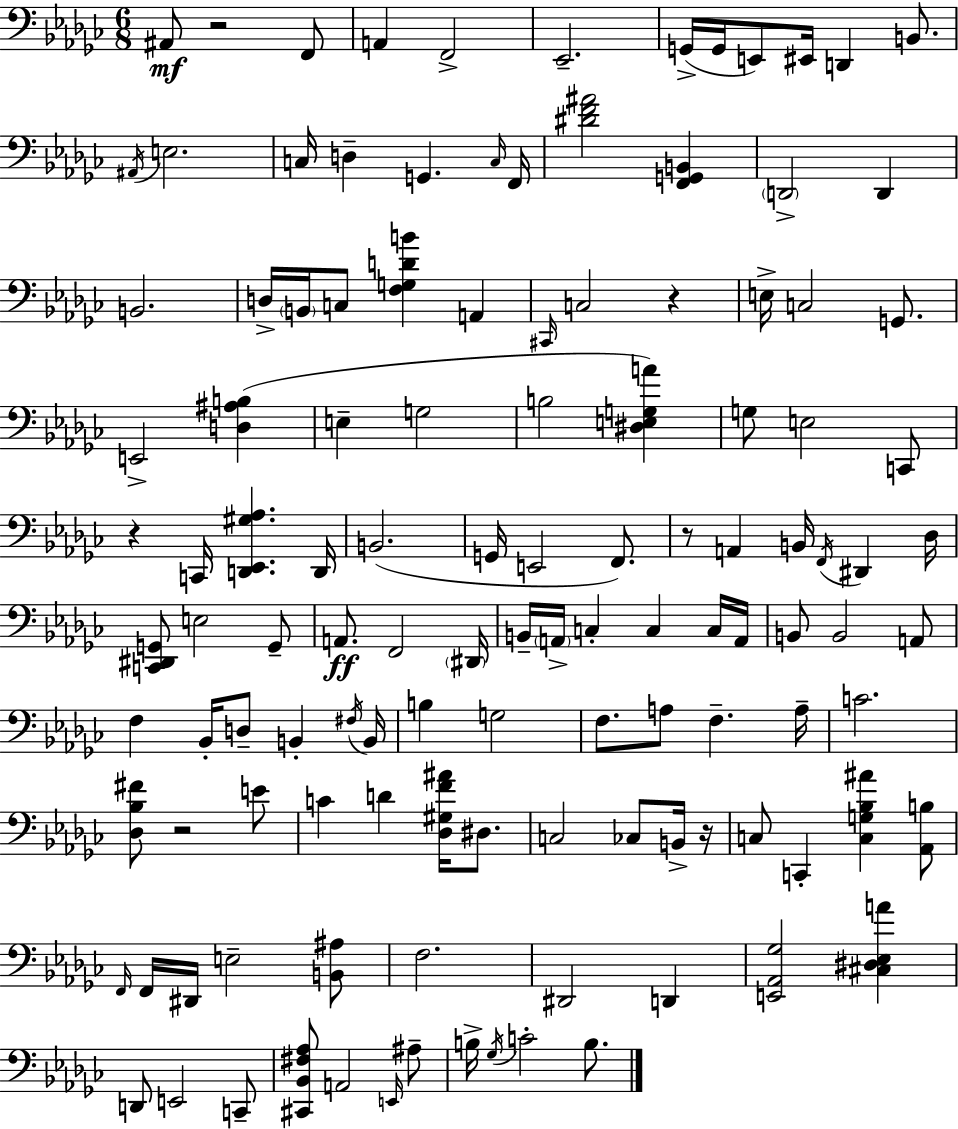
{
  \clef bass
  \numericTimeSignature
  \time 6/8
  \key ees \minor
  ais,8\mf r2 f,8 | a,4 f,2-> | ees,2.-- | g,16->( g,16 e,8) eis,16 d,4 b,8. | \break \acciaccatura { ais,16 } e2. | c16 d4-- g,4. \grace { c16 } f,16 | <dis' f' ais'>2 <f, g, b,>4 | \parenthesize d,2-> d,4 | \break b,2. | d16-> \parenthesize b,16 c8 <f g d' b'>4 a,4 | \grace { cis,16 } c2 r4 | e16-> c2 g,8. | \break e,2-> <d ais b>4( | e4-- g2 | b2 <dis e g a'>4) | g8 e2 c,8 | \break r4 c,16 <d, ees, gis aes>4. d,16 | b,2.( | g,16 e,2 f,8.) | r8 a,4 b,16 \acciaccatura { f,16 } dis,4 des16 | \break <c, dis, g,>8 e2 g,8-- | a,8.\ff f,2 \parenthesize dis,16 | b,16-- \parenthesize a,16-> c4-. c4 c16 a,16 | b,8 b,2 a,8 | \break f4 bes,16-. d8-- b,4-. \acciaccatura { fis16 } b,16 | b4 g2 | f8. a8 f4.-- a16-- | c'2. | \break <des bes fis'>8 r2 e'8 | c'4 d'4 <des gis f' ais'>16 dis8. | c2 ces8 b,16-> r16 | c8 c,4-. <c g bes ais'>4 <aes, b>8 | \break \grace { f,16 } f,16 dis,16 e2-- <b, ais>8 | f2. | dis,2 d,4 | <e, aes, ges>2 <cis dis ees a'>4 | \break d,8 e,2 c,8-- | <cis, bes, fis aes>8 a,2 \grace { e,16 } ais8-- | b16-> \acciaccatura { ges16 } c'2-. b8. | \bar "|."
}